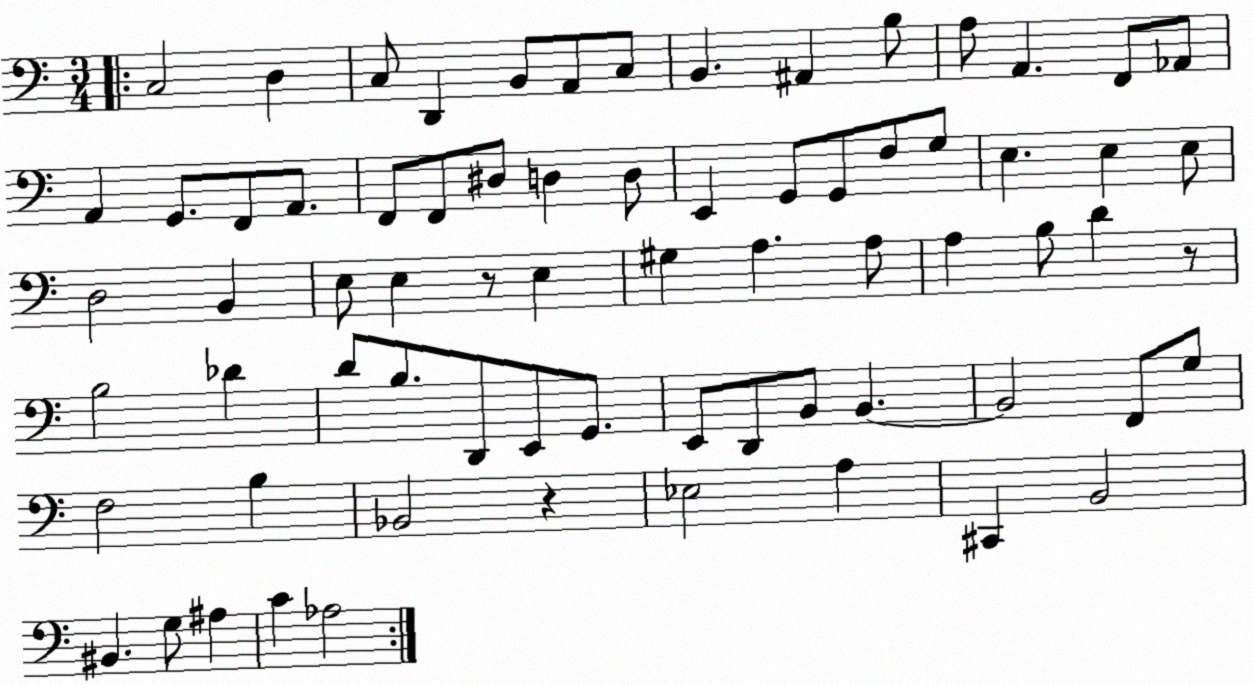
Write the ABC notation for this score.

X:1
T:
M:3/4
L:1/8
K:C clef=bass
|: C,4 D,2 | C, D,,2 B,, A,, C, | B,,3 ^A,,2 B, | A, A,,3 F,, _A,, |
A,,2 G,,3/2 F,, A,,3/2 | F,, F,, ^D, =D,2 =D, | E,,2 G,, G,, F, G, | E,3 E,2 E, |
D,4 B,,2 | E, E,2 z E,2 | ^G,2 A,3 A, | A,2 B, D2 z |
B,4 _D2 | D B,3/2 D,, E,, G,,3/2 | E,, D,, B,, B,,3- | B,,4 F,, G, |
F,4 B,2 | _B,,4 z2 | _E,4 A,2 | ^C,,2 B,,4 |
^B,,3 G, ^A,2 | C2 _A,4 :|